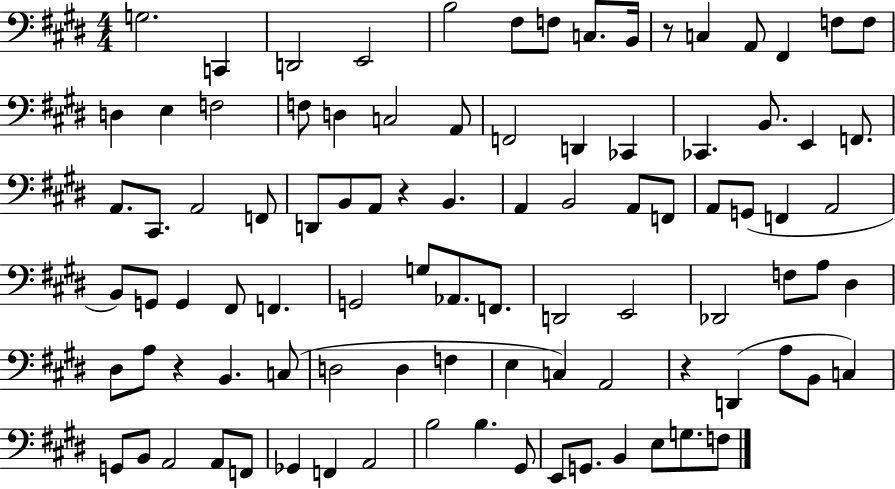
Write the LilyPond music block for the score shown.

{
  \clef bass
  \numericTimeSignature
  \time 4/4
  \key e \major
  g2. c,4 | d,2 e,2 | b2 fis8 f8 c8. b,16 | r8 c4 a,8 fis,4 f8 f8 | \break d4 e4 f2 | f8 d4 c2 a,8 | f,2 d,4 ces,4 | ces,4. b,8. e,4 f,8. | \break a,8. cis,8. a,2 f,8 | d,8 b,8 a,8 r4 b,4. | a,4 b,2 a,8 f,8 | a,8 g,8( f,4 a,2 | \break b,8) g,8 g,4 fis,8 f,4. | g,2 g8 aes,8. f,8. | d,2 e,2 | des,2 f8 a8 dis4 | \break dis8 a8 r4 b,4. c8( | d2 d4 f4 | e4 c4) a,2 | r4 d,4( a8 b,8 c4) | \break g,8 b,8 a,2 a,8 f,8 | ges,4 f,4 a,2 | b2 b4. gis,8 | e,8 g,8. b,4 e8 g8. f8 | \break \bar "|."
}